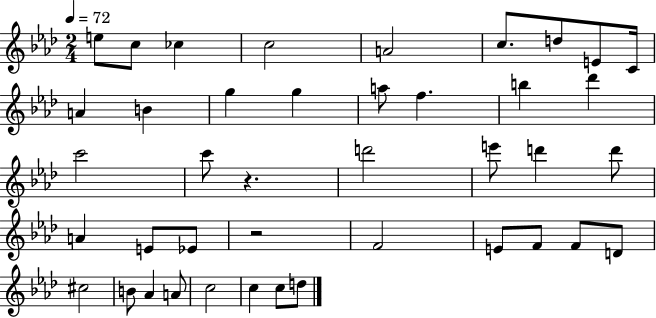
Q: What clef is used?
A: treble